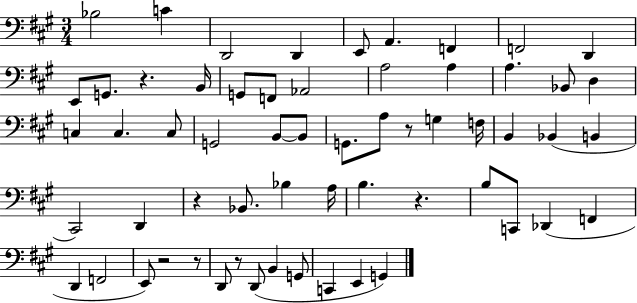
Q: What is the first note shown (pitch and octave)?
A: Bb3